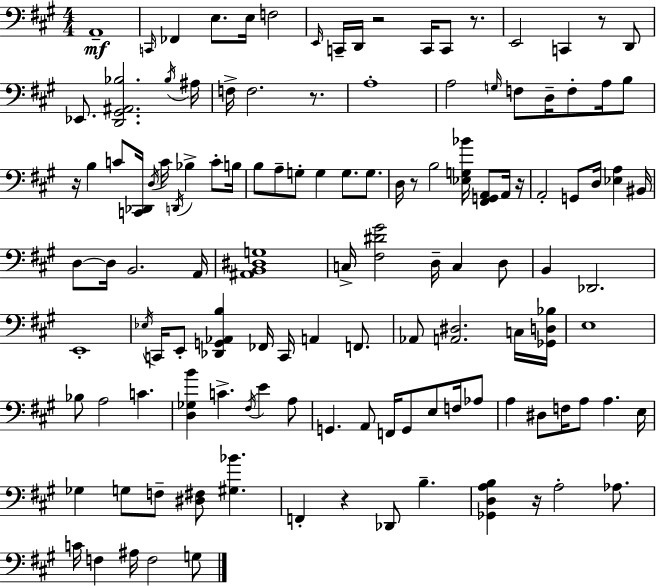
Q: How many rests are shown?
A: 9